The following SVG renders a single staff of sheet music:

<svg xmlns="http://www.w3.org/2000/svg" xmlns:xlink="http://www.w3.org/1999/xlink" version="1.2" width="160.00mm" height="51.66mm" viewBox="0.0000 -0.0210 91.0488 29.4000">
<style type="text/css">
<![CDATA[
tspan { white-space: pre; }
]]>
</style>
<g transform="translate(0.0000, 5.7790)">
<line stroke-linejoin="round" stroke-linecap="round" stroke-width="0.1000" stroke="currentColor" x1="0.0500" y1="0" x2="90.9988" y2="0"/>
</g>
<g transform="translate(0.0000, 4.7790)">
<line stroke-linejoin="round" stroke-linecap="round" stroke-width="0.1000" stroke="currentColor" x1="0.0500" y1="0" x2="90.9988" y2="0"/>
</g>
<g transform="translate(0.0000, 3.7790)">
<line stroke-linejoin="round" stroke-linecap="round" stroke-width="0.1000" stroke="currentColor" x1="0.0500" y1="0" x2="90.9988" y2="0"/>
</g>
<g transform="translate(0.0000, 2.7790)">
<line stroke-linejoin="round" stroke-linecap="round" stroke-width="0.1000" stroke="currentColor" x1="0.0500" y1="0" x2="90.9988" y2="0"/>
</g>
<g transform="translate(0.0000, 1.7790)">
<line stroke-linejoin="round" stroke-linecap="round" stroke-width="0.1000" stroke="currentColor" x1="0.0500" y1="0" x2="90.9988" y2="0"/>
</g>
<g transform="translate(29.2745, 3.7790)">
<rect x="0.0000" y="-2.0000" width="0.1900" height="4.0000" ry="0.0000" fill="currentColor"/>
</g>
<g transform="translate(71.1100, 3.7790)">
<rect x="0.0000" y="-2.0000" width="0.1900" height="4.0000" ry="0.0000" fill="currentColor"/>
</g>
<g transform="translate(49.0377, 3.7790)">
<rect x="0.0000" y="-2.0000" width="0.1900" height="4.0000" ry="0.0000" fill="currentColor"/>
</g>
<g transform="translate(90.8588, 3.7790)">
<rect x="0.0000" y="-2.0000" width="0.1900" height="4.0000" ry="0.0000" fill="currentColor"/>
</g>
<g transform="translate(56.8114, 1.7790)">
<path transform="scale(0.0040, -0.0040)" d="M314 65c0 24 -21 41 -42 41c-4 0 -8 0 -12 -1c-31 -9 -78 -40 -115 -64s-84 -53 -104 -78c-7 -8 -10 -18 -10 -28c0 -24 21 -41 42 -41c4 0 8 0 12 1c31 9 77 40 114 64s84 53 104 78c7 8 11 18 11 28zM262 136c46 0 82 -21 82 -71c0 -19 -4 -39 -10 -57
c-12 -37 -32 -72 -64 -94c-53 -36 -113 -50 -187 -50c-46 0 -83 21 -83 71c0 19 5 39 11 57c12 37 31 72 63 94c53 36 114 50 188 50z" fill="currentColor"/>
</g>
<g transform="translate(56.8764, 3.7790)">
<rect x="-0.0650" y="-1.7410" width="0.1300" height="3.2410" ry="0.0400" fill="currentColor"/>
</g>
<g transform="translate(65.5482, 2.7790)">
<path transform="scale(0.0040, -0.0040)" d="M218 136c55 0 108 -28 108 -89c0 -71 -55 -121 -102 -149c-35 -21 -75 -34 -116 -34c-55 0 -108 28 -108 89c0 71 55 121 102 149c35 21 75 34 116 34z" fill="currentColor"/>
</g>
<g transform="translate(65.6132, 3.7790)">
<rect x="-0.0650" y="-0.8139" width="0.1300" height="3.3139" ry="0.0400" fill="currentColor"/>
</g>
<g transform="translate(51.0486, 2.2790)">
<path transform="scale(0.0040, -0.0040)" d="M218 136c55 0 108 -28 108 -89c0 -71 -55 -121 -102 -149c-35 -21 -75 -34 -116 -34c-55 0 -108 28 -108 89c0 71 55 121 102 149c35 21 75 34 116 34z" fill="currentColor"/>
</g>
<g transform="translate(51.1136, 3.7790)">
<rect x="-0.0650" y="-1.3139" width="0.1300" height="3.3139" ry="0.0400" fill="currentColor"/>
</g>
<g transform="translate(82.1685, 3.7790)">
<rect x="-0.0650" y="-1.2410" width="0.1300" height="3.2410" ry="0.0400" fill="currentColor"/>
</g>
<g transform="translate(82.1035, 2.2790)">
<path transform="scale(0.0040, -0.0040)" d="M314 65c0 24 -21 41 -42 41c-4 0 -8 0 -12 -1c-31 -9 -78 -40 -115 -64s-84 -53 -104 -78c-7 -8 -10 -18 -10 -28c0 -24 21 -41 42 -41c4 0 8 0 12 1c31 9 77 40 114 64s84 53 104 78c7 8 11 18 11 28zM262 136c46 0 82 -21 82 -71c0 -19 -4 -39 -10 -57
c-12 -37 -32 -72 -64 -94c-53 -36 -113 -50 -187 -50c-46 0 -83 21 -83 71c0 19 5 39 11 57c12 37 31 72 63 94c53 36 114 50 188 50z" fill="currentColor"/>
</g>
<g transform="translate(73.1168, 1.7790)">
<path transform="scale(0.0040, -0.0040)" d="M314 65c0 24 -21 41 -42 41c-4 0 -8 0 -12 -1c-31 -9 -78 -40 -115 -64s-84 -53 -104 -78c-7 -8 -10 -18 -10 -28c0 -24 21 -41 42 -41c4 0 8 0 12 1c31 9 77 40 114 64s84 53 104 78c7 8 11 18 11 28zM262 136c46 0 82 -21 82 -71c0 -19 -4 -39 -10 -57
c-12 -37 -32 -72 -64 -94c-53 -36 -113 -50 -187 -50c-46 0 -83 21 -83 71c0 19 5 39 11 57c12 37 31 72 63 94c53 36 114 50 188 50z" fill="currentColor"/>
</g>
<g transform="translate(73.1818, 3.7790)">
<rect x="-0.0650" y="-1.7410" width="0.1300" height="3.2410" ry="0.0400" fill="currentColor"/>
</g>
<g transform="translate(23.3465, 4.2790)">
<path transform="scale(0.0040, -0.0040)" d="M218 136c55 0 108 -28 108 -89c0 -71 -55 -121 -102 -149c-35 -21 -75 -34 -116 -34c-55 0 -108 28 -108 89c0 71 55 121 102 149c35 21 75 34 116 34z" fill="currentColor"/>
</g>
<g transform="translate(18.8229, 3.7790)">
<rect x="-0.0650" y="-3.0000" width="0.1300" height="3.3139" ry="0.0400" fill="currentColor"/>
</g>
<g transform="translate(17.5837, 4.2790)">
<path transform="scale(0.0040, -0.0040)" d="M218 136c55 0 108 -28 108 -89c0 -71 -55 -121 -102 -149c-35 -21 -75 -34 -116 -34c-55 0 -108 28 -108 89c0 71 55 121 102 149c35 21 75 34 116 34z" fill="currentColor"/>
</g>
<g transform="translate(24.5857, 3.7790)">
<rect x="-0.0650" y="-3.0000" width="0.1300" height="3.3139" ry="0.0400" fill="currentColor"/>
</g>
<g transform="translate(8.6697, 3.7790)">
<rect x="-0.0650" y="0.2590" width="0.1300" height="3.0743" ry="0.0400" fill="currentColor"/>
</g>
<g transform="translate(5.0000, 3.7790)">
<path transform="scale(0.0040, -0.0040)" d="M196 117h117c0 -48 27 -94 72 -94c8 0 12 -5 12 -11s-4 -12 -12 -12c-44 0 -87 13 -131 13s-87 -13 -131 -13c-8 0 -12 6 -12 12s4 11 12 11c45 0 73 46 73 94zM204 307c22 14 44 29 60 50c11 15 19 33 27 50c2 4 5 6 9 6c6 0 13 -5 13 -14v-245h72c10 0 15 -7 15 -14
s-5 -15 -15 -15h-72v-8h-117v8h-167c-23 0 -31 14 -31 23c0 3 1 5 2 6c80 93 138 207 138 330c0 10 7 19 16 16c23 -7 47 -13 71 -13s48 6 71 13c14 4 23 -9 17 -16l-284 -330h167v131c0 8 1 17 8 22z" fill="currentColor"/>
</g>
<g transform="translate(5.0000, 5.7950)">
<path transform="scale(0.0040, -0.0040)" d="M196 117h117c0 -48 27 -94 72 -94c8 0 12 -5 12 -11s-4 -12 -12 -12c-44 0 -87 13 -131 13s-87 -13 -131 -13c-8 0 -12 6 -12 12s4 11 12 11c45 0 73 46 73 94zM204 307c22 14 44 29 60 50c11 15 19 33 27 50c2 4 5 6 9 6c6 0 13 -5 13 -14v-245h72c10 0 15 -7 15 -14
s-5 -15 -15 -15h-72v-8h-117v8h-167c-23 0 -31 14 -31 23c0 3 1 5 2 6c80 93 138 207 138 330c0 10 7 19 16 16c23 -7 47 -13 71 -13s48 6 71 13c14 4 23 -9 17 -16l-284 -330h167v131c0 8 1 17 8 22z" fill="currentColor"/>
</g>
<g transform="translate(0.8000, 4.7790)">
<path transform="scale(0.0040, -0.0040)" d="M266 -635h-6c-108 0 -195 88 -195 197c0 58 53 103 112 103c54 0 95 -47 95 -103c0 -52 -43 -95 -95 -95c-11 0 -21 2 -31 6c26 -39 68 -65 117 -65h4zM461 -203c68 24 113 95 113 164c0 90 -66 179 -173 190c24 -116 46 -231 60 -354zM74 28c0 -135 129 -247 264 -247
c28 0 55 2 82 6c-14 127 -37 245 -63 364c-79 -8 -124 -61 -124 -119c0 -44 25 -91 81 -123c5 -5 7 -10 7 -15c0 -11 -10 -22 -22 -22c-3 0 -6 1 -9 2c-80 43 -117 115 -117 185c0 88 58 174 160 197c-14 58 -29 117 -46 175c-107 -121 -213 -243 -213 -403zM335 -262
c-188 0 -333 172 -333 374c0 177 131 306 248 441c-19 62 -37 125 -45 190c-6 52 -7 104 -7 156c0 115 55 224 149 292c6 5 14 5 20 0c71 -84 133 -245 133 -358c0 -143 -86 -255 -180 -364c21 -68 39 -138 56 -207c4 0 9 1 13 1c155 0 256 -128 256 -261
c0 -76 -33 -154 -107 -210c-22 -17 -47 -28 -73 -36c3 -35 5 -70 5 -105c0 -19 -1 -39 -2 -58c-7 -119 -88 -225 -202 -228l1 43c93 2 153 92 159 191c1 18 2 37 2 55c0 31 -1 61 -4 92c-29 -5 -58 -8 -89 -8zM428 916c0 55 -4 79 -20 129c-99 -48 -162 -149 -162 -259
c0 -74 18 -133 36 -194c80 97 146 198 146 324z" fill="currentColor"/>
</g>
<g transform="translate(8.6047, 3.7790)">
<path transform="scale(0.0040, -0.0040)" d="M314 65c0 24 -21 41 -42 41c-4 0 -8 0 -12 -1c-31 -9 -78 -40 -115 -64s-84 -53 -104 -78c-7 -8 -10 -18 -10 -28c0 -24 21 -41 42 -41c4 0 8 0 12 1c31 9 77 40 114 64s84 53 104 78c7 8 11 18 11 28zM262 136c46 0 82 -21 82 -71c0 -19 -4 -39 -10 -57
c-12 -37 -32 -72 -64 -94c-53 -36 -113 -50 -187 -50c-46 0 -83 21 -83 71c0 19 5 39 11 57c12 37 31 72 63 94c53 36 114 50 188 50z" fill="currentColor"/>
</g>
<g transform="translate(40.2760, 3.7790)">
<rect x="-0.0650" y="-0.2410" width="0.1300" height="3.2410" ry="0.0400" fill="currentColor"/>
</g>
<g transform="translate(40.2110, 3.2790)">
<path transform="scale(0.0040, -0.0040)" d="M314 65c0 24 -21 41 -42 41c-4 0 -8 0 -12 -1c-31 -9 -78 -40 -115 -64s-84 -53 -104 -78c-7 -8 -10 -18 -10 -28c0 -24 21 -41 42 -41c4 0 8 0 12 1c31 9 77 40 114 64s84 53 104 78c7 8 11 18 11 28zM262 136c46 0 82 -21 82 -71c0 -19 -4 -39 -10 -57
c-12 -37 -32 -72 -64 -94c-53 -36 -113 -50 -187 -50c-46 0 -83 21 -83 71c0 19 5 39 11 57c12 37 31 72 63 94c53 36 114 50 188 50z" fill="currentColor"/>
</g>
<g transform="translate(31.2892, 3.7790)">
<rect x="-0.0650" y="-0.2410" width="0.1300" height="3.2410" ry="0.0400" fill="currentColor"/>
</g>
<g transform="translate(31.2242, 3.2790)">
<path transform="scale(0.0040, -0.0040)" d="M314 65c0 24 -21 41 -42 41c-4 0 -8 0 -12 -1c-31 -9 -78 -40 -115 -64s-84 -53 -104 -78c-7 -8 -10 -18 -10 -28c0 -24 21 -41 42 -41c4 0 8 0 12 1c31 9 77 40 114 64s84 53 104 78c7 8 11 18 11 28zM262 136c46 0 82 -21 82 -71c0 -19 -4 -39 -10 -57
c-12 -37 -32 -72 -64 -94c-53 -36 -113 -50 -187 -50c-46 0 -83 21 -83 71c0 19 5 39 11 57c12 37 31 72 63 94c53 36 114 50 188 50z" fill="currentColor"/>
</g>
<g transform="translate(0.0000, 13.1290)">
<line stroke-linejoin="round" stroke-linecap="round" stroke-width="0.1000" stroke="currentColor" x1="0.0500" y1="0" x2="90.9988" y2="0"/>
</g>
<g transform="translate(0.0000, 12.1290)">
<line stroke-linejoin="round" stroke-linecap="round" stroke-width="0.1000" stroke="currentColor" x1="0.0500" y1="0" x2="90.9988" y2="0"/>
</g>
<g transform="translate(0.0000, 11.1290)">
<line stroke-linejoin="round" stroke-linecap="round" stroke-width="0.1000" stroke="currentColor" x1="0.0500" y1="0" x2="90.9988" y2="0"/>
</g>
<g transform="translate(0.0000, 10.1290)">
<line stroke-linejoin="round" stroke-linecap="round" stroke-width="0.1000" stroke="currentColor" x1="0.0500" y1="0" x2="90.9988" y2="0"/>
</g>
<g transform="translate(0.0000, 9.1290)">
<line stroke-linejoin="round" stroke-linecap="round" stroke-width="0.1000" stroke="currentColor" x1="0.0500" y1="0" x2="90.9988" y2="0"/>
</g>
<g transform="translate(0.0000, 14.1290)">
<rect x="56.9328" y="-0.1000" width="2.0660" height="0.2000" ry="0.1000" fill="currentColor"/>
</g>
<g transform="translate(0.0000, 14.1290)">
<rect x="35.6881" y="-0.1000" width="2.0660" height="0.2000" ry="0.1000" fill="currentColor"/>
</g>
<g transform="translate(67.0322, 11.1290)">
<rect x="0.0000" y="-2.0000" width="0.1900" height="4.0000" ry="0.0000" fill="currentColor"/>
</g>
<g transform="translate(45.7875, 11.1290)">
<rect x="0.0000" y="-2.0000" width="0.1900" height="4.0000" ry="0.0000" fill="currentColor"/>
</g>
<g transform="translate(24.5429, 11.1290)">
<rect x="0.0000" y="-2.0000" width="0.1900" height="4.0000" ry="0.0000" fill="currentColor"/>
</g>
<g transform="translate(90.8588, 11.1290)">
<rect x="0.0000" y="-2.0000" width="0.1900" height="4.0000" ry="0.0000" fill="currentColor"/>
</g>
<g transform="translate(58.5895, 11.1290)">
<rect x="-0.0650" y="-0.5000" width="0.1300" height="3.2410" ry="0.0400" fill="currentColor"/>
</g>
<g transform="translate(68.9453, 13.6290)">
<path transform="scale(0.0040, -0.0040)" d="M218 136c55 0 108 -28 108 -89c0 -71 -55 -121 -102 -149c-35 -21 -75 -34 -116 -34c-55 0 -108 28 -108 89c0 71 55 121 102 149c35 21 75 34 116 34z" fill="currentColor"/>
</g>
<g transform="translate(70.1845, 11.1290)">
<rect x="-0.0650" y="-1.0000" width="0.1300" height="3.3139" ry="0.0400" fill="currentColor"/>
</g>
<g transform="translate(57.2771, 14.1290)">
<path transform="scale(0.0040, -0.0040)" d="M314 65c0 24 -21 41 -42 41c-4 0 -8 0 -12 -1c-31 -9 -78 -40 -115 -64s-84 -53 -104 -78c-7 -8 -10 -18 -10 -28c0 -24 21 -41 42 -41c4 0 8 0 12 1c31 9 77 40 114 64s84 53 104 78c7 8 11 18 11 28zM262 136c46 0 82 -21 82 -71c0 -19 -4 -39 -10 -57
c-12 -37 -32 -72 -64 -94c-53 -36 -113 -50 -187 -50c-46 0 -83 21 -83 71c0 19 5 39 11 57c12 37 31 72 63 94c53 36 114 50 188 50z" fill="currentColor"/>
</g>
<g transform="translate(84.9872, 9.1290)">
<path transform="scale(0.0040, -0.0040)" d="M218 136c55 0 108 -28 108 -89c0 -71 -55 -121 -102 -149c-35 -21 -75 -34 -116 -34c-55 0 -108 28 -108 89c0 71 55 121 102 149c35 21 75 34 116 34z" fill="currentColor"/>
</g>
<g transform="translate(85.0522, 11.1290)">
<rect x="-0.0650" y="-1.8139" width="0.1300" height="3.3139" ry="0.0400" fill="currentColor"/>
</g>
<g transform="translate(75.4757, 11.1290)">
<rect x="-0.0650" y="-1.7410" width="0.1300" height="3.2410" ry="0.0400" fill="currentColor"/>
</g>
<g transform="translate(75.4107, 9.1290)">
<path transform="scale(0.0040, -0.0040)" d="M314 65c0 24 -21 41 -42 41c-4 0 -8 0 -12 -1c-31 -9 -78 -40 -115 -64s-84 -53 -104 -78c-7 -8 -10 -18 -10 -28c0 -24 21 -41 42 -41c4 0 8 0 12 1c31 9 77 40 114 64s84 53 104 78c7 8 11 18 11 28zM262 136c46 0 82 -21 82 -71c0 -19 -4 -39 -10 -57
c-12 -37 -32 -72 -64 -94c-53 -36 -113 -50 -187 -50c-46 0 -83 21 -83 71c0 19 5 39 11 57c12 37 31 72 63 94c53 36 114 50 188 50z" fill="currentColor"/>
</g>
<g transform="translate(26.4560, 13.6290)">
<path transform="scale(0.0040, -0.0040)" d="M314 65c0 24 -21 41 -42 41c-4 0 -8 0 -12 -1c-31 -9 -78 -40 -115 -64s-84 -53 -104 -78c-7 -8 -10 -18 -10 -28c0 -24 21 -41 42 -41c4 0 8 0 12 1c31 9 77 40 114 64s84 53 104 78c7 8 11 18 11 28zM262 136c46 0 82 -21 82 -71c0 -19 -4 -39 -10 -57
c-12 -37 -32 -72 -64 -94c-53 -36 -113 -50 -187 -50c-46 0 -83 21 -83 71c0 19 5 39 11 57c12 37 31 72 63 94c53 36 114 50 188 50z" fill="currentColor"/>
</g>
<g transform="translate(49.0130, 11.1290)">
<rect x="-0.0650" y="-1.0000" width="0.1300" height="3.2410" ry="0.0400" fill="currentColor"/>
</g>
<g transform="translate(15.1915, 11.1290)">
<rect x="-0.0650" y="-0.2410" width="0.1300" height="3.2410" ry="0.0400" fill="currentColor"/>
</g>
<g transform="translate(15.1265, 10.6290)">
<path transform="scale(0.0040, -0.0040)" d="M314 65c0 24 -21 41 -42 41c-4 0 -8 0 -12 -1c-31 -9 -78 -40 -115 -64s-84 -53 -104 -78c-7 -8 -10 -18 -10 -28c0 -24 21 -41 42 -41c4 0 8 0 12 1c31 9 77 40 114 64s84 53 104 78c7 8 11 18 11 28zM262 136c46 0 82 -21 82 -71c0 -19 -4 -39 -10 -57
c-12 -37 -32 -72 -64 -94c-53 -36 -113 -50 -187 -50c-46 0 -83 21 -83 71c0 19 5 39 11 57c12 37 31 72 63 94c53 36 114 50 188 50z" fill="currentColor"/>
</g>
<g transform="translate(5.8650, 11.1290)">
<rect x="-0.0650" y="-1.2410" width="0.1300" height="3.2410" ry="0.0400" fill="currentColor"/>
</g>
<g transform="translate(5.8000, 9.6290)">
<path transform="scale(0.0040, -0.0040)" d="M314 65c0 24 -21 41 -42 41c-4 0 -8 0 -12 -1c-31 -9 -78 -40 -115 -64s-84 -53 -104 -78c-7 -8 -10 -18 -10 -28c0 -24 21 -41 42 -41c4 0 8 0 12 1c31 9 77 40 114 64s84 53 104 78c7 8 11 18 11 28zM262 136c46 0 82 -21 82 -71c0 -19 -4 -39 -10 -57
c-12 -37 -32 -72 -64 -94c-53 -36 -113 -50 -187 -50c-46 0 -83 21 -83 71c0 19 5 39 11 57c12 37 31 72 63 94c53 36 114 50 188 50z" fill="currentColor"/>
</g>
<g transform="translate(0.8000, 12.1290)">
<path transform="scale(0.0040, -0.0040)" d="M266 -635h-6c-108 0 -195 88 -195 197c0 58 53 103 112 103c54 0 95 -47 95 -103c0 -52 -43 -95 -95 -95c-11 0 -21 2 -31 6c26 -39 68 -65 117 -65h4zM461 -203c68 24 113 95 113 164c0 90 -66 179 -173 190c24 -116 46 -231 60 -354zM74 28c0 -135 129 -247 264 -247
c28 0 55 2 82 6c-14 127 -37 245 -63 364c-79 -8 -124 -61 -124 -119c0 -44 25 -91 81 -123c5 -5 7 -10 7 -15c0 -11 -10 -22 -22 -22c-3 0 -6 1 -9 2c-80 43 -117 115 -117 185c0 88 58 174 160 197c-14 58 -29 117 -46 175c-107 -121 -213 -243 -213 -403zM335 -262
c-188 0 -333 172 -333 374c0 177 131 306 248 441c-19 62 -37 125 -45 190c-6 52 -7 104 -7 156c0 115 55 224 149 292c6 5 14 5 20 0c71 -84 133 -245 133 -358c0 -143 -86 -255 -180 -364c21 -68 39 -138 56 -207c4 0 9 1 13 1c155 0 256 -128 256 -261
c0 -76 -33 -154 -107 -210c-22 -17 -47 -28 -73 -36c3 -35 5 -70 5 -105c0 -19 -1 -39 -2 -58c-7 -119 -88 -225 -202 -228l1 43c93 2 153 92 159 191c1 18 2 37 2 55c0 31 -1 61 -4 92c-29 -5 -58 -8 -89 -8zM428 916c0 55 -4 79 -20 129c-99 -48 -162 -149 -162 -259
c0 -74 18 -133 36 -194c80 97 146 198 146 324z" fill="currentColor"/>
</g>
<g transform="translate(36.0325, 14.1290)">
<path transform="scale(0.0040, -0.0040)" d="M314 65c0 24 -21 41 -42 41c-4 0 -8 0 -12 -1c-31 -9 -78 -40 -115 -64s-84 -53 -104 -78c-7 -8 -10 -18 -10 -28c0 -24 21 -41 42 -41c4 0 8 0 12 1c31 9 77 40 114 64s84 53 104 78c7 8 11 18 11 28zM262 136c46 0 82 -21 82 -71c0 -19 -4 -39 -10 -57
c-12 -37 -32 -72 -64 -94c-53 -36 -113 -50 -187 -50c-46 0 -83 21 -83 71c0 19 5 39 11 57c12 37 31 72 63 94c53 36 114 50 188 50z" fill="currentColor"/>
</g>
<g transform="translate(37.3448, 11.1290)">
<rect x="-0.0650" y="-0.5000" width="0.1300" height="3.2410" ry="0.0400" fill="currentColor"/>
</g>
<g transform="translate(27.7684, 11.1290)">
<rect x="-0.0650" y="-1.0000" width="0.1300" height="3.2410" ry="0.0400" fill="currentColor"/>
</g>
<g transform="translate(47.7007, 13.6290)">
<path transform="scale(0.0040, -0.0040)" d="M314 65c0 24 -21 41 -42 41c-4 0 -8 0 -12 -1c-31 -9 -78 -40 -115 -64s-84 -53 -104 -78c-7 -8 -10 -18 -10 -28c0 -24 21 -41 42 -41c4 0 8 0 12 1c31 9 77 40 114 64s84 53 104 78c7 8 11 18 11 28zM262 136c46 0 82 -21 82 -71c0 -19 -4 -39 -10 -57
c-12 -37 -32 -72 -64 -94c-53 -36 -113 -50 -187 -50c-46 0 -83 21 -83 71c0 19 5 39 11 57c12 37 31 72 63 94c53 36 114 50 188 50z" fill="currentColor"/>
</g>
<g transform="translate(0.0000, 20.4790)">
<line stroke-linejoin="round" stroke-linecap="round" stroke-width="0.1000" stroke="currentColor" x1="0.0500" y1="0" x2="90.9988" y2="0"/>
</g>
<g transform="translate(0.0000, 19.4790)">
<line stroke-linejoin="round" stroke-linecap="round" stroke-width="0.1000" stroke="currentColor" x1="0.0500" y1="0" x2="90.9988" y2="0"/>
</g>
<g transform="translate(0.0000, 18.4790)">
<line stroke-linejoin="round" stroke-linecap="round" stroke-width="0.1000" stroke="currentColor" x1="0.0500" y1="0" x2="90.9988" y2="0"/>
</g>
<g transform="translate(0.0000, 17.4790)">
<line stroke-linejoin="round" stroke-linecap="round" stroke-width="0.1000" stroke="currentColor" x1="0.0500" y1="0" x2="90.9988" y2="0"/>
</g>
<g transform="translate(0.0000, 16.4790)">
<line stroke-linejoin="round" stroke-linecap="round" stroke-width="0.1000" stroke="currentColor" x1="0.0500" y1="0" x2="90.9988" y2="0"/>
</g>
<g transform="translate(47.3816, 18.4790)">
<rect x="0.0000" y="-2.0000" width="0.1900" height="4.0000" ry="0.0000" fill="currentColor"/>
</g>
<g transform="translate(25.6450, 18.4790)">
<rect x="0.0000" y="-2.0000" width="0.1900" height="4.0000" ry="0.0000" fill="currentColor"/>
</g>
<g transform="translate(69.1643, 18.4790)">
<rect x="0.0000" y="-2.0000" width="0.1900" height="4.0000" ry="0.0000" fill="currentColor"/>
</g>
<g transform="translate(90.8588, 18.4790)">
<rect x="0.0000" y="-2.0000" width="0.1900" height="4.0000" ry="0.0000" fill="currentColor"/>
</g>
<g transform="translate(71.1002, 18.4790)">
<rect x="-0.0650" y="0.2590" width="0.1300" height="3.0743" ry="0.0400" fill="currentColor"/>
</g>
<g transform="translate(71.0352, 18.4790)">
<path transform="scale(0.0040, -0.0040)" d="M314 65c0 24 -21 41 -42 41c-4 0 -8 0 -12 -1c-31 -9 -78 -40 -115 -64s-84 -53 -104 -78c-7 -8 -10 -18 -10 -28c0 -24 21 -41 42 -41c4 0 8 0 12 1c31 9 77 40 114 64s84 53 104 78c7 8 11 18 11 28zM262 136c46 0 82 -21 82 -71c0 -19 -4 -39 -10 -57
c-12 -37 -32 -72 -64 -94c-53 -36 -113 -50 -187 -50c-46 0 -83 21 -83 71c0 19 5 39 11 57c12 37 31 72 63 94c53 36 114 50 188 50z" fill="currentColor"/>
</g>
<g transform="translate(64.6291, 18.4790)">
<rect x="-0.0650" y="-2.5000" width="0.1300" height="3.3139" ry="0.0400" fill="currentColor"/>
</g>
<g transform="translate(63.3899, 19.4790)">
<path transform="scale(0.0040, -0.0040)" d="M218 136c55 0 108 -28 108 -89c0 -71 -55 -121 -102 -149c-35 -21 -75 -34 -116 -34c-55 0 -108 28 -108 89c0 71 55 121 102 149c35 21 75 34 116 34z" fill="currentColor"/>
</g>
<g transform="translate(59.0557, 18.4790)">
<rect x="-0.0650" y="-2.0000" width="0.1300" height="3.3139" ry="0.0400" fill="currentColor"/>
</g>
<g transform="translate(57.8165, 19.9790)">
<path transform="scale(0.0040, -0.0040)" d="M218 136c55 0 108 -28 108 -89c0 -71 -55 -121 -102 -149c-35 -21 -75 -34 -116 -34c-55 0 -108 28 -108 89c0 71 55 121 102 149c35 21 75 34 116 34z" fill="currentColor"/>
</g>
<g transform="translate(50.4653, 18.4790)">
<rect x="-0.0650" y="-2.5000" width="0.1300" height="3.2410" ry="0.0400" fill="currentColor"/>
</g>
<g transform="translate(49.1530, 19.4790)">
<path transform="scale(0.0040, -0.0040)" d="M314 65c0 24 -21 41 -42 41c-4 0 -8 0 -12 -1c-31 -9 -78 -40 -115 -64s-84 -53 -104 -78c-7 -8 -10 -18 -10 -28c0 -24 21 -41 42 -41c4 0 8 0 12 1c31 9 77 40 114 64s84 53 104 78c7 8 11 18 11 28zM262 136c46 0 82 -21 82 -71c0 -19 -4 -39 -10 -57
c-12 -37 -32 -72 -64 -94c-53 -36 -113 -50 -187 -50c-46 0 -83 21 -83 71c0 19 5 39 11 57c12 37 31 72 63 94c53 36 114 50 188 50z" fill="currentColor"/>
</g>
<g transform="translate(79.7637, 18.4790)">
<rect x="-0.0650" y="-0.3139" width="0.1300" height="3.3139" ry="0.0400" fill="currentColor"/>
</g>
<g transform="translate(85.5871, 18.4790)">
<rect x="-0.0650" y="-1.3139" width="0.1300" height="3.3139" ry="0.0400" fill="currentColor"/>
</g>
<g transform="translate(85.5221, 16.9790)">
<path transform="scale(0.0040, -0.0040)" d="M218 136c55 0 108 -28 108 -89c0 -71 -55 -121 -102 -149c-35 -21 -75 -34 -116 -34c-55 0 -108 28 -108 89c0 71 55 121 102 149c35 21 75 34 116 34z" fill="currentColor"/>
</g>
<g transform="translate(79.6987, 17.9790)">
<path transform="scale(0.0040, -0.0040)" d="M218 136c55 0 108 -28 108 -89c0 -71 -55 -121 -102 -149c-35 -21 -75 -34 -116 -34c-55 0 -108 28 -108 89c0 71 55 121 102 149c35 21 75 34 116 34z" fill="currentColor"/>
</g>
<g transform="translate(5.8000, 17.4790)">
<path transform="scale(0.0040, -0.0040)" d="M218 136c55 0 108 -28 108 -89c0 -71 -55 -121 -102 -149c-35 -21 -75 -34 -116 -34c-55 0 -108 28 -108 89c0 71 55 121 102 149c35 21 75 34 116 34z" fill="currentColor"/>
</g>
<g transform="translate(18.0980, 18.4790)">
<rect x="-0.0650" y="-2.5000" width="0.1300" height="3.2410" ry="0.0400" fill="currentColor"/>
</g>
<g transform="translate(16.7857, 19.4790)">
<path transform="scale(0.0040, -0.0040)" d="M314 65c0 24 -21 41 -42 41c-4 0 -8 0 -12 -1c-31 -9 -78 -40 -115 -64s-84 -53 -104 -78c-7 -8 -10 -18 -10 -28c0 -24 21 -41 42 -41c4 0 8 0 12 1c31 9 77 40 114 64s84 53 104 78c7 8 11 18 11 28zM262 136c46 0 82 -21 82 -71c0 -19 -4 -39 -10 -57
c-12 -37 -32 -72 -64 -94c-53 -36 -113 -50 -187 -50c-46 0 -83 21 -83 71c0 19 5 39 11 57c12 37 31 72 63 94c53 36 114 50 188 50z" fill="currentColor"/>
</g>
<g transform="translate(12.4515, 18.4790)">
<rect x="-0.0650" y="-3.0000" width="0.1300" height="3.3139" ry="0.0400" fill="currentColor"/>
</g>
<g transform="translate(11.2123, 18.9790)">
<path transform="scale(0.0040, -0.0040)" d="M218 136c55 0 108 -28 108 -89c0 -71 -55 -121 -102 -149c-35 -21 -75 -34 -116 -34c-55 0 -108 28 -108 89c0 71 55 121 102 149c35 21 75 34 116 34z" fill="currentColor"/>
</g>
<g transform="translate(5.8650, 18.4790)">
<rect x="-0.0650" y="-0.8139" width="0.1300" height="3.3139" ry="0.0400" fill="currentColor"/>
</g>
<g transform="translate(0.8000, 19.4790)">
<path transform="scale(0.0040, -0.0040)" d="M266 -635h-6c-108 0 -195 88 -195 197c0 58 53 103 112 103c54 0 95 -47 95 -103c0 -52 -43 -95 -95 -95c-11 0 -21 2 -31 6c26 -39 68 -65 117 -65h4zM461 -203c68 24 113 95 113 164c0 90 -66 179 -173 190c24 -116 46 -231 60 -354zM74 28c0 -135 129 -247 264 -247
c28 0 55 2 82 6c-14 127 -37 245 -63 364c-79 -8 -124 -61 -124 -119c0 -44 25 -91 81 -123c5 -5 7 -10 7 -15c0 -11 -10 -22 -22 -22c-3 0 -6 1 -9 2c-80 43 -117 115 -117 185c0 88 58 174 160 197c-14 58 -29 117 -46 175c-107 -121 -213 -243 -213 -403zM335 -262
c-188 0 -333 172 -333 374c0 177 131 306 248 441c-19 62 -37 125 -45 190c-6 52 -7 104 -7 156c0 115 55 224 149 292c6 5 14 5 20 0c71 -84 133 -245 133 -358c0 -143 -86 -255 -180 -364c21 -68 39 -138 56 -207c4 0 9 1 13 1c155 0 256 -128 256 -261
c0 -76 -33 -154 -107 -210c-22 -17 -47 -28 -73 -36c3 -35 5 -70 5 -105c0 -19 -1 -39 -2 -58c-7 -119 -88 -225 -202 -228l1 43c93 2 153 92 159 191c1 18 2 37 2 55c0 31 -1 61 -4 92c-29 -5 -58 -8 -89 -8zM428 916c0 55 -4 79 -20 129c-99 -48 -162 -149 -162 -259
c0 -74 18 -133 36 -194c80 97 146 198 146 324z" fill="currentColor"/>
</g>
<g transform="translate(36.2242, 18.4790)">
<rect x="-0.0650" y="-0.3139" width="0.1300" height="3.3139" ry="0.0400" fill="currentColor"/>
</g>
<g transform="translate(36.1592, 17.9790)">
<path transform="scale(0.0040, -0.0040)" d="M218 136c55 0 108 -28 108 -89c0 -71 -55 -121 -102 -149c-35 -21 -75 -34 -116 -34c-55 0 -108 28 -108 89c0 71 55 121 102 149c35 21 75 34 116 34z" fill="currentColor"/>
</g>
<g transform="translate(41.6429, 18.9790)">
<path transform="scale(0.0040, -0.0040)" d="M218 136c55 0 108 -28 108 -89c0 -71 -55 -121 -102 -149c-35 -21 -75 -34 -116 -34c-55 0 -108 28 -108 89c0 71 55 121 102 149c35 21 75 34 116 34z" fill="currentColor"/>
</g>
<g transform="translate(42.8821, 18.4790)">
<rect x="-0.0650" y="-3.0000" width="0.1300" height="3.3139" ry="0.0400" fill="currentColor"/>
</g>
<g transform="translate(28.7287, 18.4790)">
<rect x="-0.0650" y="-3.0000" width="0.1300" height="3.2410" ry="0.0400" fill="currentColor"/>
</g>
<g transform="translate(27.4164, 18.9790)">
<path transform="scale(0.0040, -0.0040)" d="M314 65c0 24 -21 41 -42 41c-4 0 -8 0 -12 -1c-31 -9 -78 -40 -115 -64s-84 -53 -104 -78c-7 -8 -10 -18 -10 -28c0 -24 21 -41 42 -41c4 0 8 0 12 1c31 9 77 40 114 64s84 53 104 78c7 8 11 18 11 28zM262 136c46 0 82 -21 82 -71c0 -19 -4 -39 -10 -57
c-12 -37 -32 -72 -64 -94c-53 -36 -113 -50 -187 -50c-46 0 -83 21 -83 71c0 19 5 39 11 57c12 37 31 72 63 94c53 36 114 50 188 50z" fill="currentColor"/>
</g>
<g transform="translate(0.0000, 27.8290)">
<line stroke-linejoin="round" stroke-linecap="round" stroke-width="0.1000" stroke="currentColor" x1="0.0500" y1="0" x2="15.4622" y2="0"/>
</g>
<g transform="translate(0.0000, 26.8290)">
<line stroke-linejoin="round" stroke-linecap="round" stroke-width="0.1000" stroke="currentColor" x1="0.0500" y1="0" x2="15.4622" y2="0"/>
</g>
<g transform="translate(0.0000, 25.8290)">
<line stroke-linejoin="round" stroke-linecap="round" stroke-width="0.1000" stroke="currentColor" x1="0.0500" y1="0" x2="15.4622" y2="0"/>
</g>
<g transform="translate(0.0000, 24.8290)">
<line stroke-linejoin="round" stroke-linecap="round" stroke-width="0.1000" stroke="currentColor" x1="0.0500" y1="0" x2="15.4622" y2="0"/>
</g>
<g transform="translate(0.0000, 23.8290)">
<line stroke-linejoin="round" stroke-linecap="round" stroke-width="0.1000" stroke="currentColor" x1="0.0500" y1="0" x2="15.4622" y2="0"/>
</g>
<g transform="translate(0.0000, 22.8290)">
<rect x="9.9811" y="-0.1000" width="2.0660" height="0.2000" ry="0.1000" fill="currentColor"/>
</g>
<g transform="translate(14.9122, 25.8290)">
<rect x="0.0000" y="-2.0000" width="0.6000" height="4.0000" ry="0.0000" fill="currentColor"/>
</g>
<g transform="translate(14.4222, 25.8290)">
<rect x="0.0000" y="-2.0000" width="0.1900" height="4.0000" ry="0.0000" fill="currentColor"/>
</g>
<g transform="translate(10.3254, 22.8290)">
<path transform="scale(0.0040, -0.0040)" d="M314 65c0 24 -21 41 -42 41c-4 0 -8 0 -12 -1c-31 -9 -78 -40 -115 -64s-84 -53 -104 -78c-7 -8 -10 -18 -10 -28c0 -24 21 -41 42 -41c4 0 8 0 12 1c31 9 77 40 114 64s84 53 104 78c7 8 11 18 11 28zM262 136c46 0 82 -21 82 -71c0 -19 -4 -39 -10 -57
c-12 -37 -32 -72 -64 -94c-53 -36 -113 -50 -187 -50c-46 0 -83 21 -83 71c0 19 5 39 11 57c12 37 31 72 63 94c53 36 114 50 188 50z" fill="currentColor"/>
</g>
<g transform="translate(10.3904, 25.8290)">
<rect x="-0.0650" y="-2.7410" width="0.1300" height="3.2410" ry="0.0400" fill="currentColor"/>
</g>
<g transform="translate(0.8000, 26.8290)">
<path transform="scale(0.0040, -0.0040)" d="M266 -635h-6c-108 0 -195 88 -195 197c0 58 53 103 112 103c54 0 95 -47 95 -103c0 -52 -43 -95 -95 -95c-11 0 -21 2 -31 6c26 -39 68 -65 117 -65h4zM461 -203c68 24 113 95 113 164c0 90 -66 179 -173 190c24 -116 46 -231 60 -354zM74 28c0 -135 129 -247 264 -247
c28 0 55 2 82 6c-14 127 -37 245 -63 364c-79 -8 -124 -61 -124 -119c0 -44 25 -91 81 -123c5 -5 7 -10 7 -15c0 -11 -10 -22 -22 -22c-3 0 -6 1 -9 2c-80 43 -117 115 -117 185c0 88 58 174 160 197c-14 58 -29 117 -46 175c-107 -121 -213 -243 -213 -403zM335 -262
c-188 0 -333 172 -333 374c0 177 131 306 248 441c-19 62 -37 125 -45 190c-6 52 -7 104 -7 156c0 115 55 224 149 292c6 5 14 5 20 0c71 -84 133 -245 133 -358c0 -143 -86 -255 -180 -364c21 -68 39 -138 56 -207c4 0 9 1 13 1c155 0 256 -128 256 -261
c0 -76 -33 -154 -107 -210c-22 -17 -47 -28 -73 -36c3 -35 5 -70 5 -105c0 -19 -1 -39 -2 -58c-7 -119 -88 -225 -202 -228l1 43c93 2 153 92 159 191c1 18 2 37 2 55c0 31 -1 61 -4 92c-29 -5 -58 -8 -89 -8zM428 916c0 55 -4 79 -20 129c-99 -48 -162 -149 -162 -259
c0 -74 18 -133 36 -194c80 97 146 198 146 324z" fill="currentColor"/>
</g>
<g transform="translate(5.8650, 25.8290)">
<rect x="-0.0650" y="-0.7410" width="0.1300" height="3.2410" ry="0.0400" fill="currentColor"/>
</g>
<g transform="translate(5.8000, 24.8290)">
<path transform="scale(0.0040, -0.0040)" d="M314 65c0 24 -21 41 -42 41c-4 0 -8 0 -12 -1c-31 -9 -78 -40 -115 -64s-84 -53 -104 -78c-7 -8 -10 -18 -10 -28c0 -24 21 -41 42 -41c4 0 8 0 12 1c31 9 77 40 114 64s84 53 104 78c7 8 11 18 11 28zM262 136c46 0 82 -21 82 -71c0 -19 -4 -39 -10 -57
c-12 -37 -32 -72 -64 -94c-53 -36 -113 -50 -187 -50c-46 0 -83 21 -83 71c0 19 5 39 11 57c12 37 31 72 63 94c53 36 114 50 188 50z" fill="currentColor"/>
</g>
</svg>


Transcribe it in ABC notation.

X:1
T:
M:4/4
L:1/8
K:C
B4 A2 A2 | c4 c4 | e2 f4 d2 | f4 e4 |
e4 c4 | D4 C4 | D4 C4 | D2 f4 f2 |
d2 A2 G4 | A4 c2 A2 | G4 F2 G2 | B4 c2 e2 |
d4 a4 |]